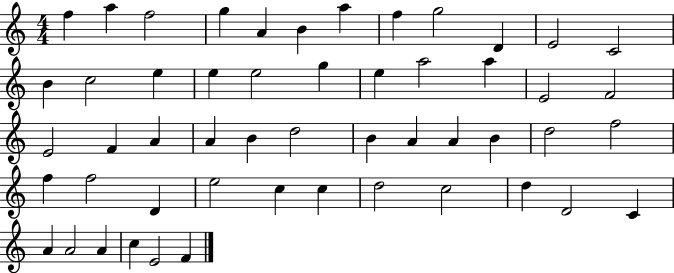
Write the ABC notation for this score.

X:1
T:
M:4/4
L:1/8
K:C
f2 a2 f4 | g2 A2 B2 a2 | f2 g4 D2 | E4 C4 |
B2 c4 e2 | e2 e4 g2 | e2 a4 a2 | E4 F4 |
E4 F2 A2 | A2 B2 d4 | B2 A2 A2 B2 | d4 f4 |
f2 f4 D2 | e4 c2 c2 | d4 c4 | d2 D4 C2 |
A2 A4 A2 | c2 E4 F2 |]